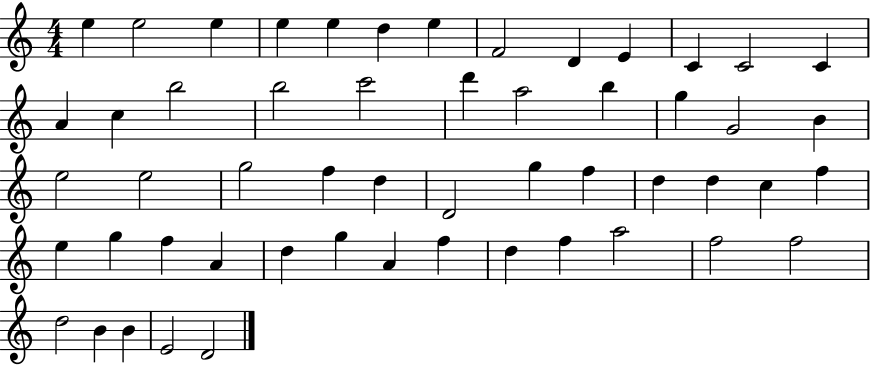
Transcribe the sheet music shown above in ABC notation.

X:1
T:
M:4/4
L:1/8
K:C
e2 e4 e2 | e2 e2 d2 e2 | F4 D2 E2 | C2 C4 C2 |
A2 c2 b4 | b4 c'4 | d'2 a4 b2 | g2 G4 B2 |
e4 e4 | g4 f2 d2 | D4 g2 f2 | d2 d2 c2 f2 |
e2 g2 f2 A2 | d2 g2 A2 f2 | d2 f2 a4 | f4 f4 |
d4 B2 B2 | E4 D4 |]